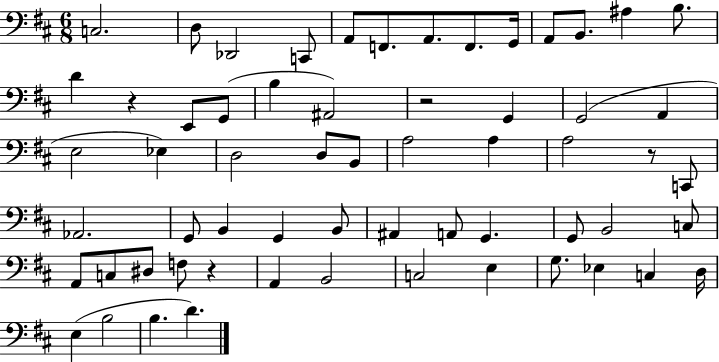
X:1
T:
M:6/8
L:1/8
K:D clef=bass
=C,6 | D, _D,,4 =C,, | A,, =F,,3/2 A,,3/2 =F,,3/2 G,,/2 | A,, B,,3/2 ^A,2 B,3/2 |
D2 z2 E,, (G,, | B,2 ^A,,4) | z4 G,,2 | (G,,4 A,,2 |
E,4 _E,2) | D,4 D, B,, | A,4 A,2 | A,4 z =C,, |
_A,,6 | G,, B,,2 G,,2 B,, | ^A,,2 =A,, G,,3 | G,, B,,4 =C, |
A,, =C, ^D, =F, z2 | A,,2 B,,4 | =C,4 E,2 | G,3/2 _E,2 =C,2 D,/2 |
(E,2 B,4 | B,3 D3) |]